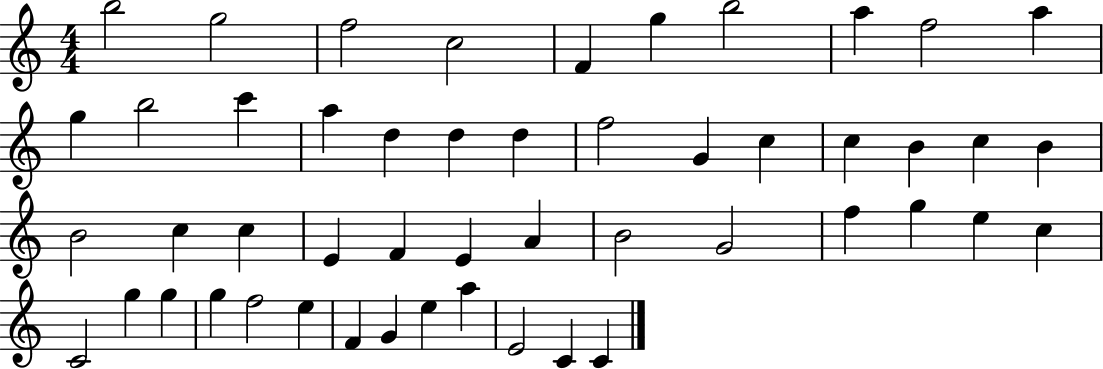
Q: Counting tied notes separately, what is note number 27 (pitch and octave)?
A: C5